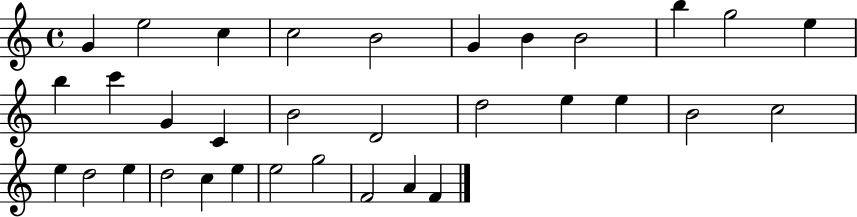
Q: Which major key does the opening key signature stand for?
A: C major